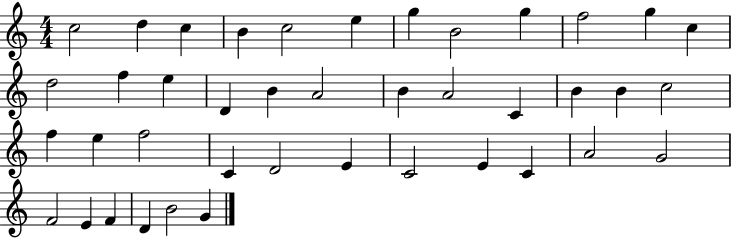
{
  \clef treble
  \numericTimeSignature
  \time 4/4
  \key c \major
  c''2 d''4 c''4 | b'4 c''2 e''4 | g''4 b'2 g''4 | f''2 g''4 c''4 | \break d''2 f''4 e''4 | d'4 b'4 a'2 | b'4 a'2 c'4 | b'4 b'4 c''2 | \break f''4 e''4 f''2 | c'4 d'2 e'4 | c'2 e'4 c'4 | a'2 g'2 | \break f'2 e'4 f'4 | d'4 b'2 g'4 | \bar "|."
}